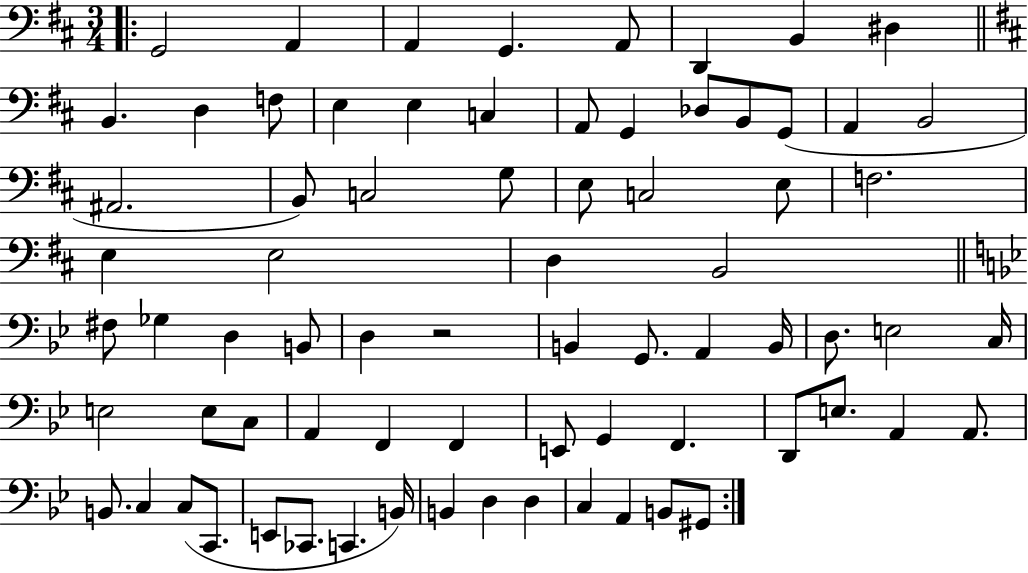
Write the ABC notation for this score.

X:1
T:
M:3/4
L:1/8
K:D clef=bass
|: G,,4 A,,2 | A,,2 G,,3 A,, | D,,2 B,,2 ^D,2 ||
K:Bm clef=bass
B,,3 D,2 =F, | E,2 E,2 =C,2 | A,, G,,2 _D, B,, (G,, | A,,2 B,,4 |
^A,,6 | B,,) =C,4 G, | E, =C,4 E, | =F,6 |
E,2 E,4 | D,2 B,,4 ||
K:Bb clef=bass
^F, _G,2 D,2 =B,, | D,2 z4 | =B,,2 G,,3/2 A,,2 =B,,/2 | D,3/2 =E,4 C,/2 |
=E,4 =E, C, | A,,2 F,,2 F,,2 | =E,, G,,2 F,,3 | D,, =E,3/2 A,,2 A,,3/2 |
=B,,3/2 C,2 (C, C,,3/2 | =E,, _C,,3/2 =C,,3 =B,,/2) | =B,,2 D,2 D,2 | C,2 A,,2 =B,, ^G,, :|